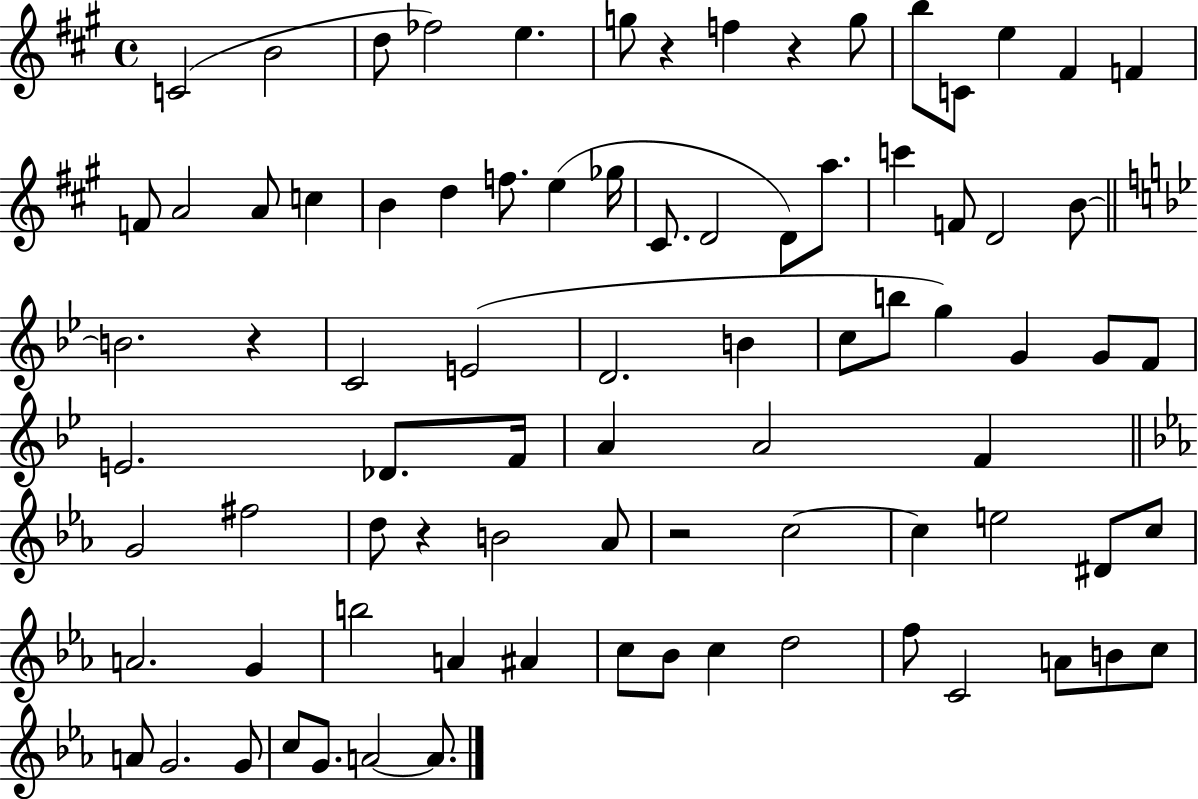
{
  \clef treble
  \time 4/4
  \defaultTimeSignature
  \key a \major
  c'2( b'2 | d''8 fes''2) e''4. | g''8 r4 f''4 r4 g''8 | b''8 c'8 e''4 fis'4 f'4 | \break f'8 a'2 a'8 c''4 | b'4 d''4 f''8. e''4( ges''16 | cis'8. d'2 d'8) a''8. | c'''4 f'8 d'2 b'8~ | \break \bar "||" \break \key bes \major b'2. r4 | c'2 e'2( | d'2. b'4 | c''8 b''8 g''4) g'4 g'8 f'8 | \break e'2. des'8. f'16 | a'4 a'2 f'4 | \bar "||" \break \key ees \major g'2 fis''2 | d''8 r4 b'2 aes'8 | r2 c''2~ | c''4 e''2 dis'8 c''8 | \break a'2. g'4 | b''2 a'4 ais'4 | c''8 bes'8 c''4 d''2 | f''8 c'2 a'8 b'8 c''8 | \break a'8 g'2. g'8 | c''8 g'8. a'2~ a'8. | \bar "|."
}